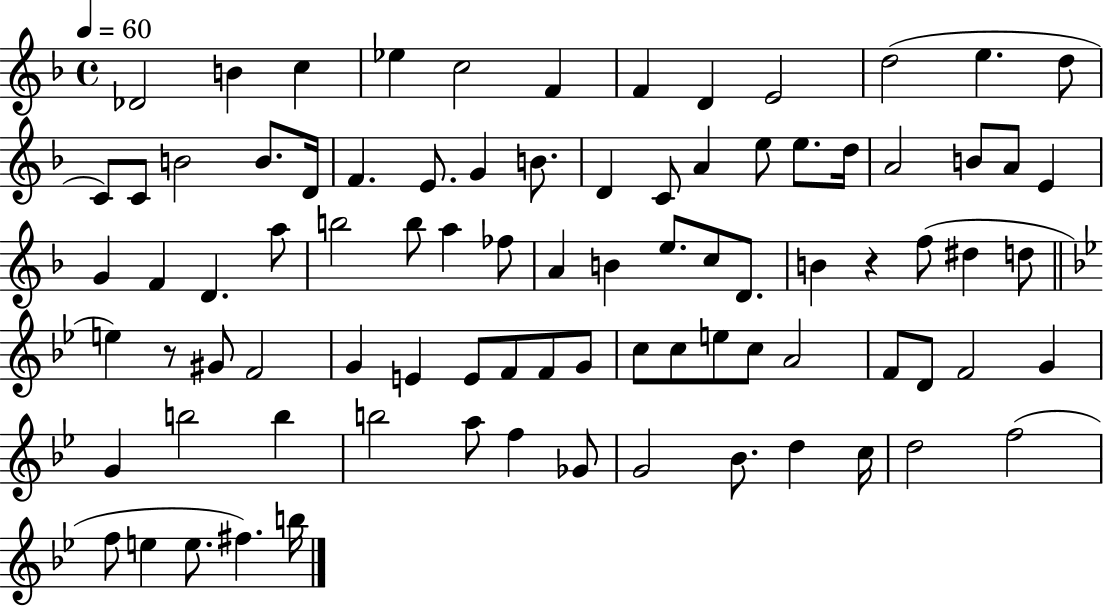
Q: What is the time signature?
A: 4/4